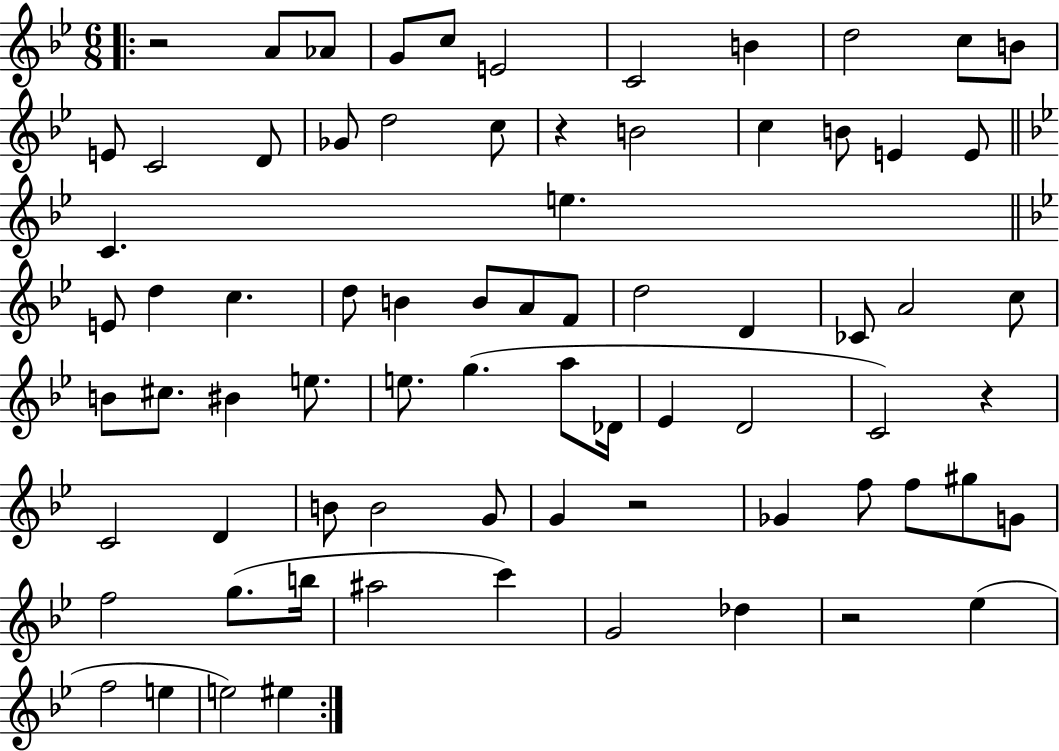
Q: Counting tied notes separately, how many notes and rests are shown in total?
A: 75